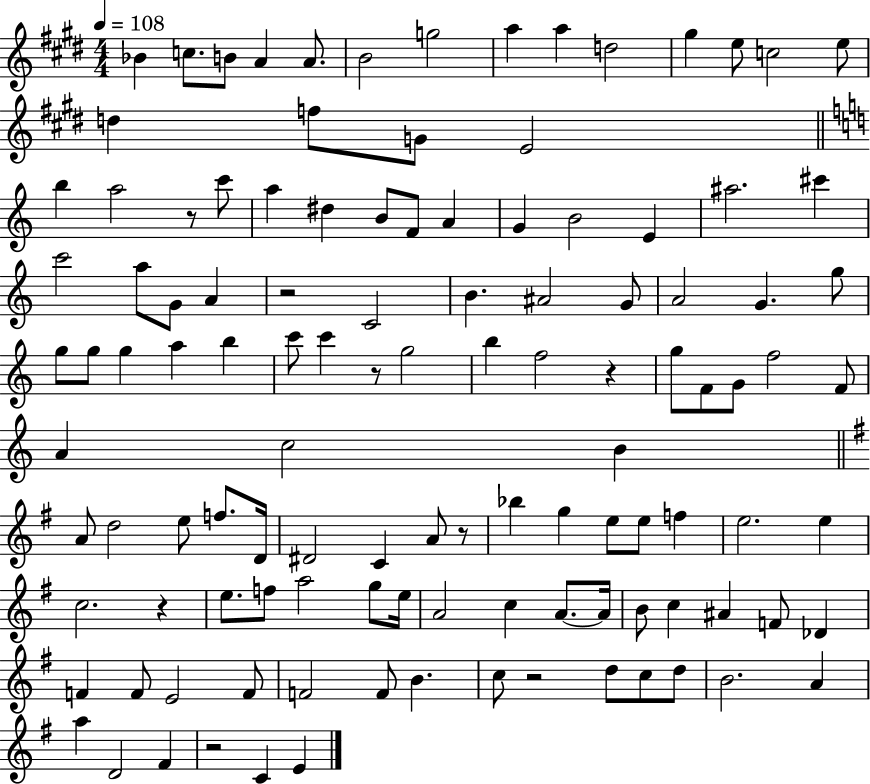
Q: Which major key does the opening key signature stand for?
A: E major